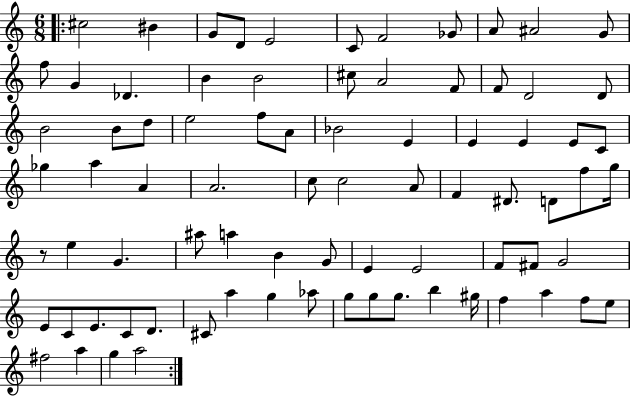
C#5/h B#4/q G4/e D4/e E4/h C4/e F4/h Gb4/e A4/e A#4/h G4/e F5/e G4/q Db4/q. B4/q B4/h C#5/e A4/h F4/e F4/e D4/h D4/e B4/h B4/e D5/e E5/h F5/e A4/e Bb4/h E4/q E4/q E4/q E4/e C4/e Gb5/q A5/q A4/q A4/h. C5/e C5/h A4/e F4/q D#4/e. D4/e F5/e G5/s R/e E5/q G4/q. A#5/e A5/q B4/q G4/e E4/q E4/h F4/e F#4/e G4/h E4/e C4/e E4/e. C4/e D4/e. C#4/e A5/q G5/q Ab5/e G5/e G5/e G5/e. B5/q G#5/s F5/q A5/q F5/e E5/e F#5/h A5/q G5/q A5/h